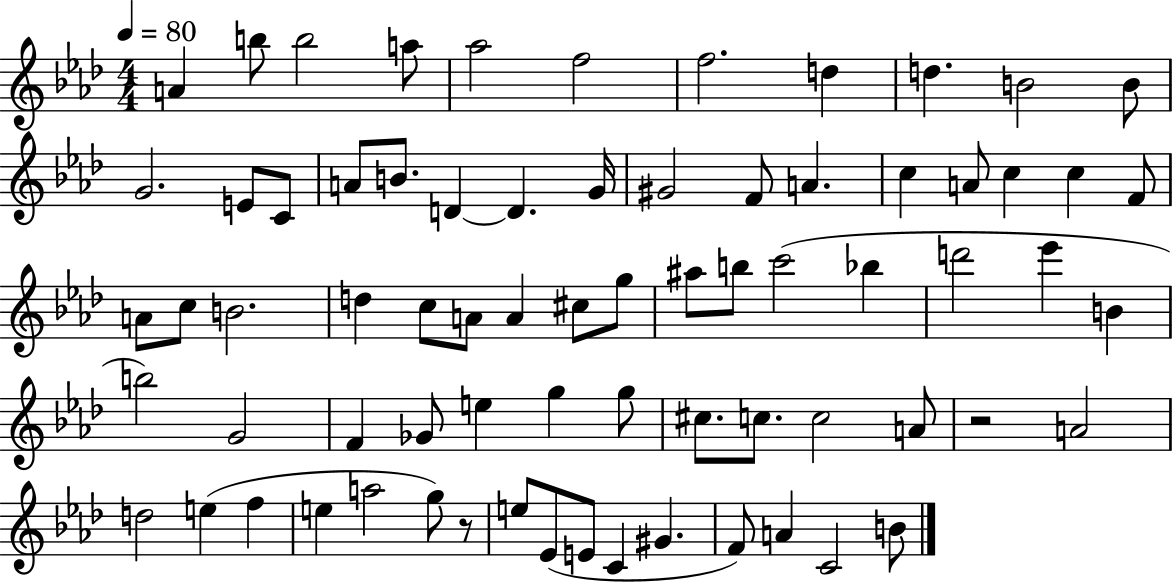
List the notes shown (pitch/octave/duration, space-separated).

A4/q B5/e B5/h A5/e Ab5/h F5/h F5/h. D5/q D5/q. B4/h B4/e G4/h. E4/e C4/e A4/e B4/e. D4/q D4/q. G4/s G#4/h F4/e A4/q. C5/q A4/e C5/q C5/q F4/e A4/e C5/e B4/h. D5/q C5/e A4/e A4/q C#5/e G5/e A#5/e B5/e C6/h Bb5/q D6/h Eb6/q B4/q B5/h G4/h F4/q Gb4/e E5/q G5/q G5/e C#5/e. C5/e. C5/h A4/e R/h A4/h D5/h E5/q F5/q E5/q A5/h G5/e R/e E5/e Eb4/e E4/e C4/q G#4/q. F4/e A4/q C4/h B4/e